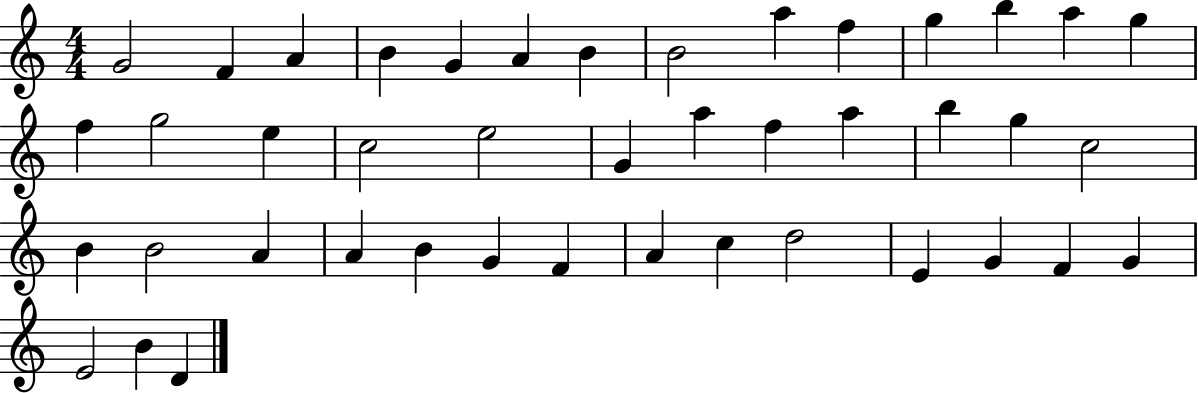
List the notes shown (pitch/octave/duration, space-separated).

G4/h F4/q A4/q B4/q G4/q A4/q B4/q B4/h A5/q F5/q G5/q B5/q A5/q G5/q F5/q G5/h E5/q C5/h E5/h G4/q A5/q F5/q A5/q B5/q G5/q C5/h B4/q B4/h A4/q A4/q B4/q G4/q F4/q A4/q C5/q D5/h E4/q G4/q F4/q G4/q E4/h B4/q D4/q